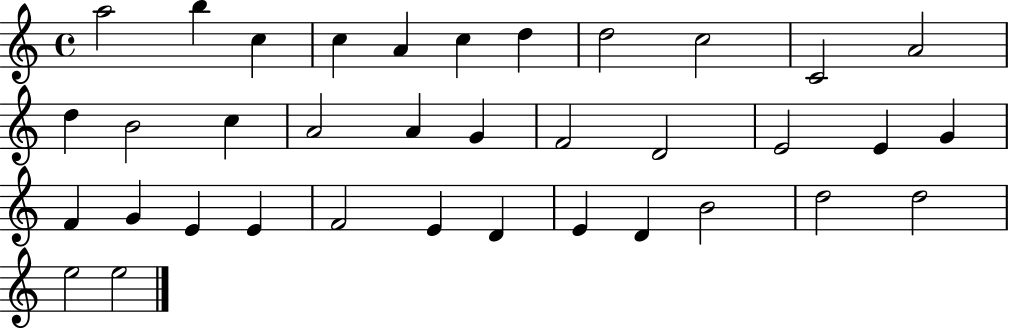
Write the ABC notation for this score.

X:1
T:
M:C
L:1/8
K:C
a4 b2 c2 | c2 A2 c2 d2 | d4 c4 | C4 A4 |
d2 B4 c2 | A4 A2 G2 | F4 D4 | E4 E2 G2 |
F2 G2 E2 E2 | F4 E2 D2 | E2 D2 B4 | d4 d4 |
e4 e4 |]